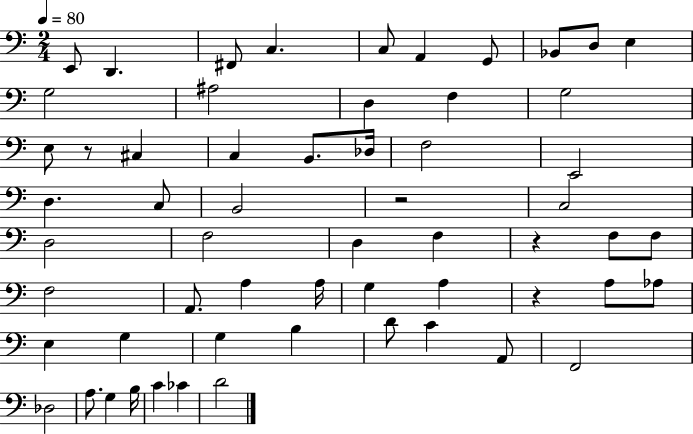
{
  \clef bass
  \numericTimeSignature
  \time 2/4
  \key c \major
  \tempo 4 = 80
  e,8 d,4. | fis,8 c4. | c8 a,4 g,8 | bes,8 d8 e4 | \break g2 | ais2 | d4 f4 | g2 | \break e8 r8 cis4 | c4 b,8. des16 | f2 | e,2 | \break d4. c8 | b,2 | r2 | c2 | \break d2 | f2 | d4 f4 | r4 f8 f8 | \break f2 | a,8. a4 a16 | g4 a4 | r4 a8 aes8 | \break e4 g4 | g4 b4 | d'8 c'4 a,8 | f,2 | \break des2 | a8. g4 b16 | c'4 ces'4 | d'2 | \break \bar "|."
}